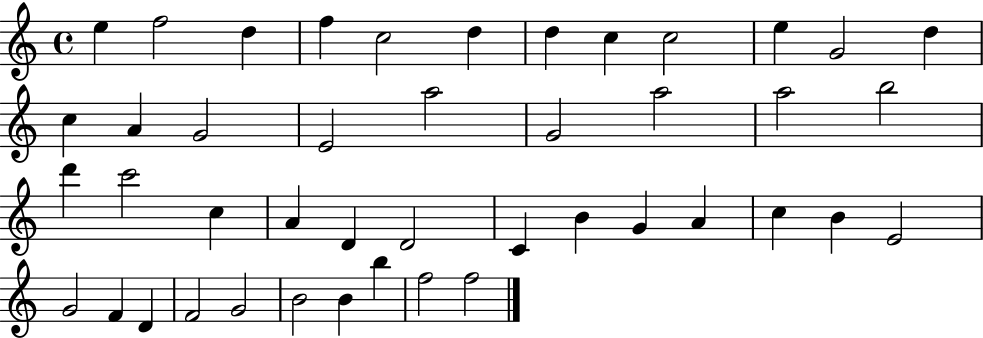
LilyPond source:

{
  \clef treble
  \time 4/4
  \defaultTimeSignature
  \key c \major
  e''4 f''2 d''4 | f''4 c''2 d''4 | d''4 c''4 c''2 | e''4 g'2 d''4 | \break c''4 a'4 g'2 | e'2 a''2 | g'2 a''2 | a''2 b''2 | \break d'''4 c'''2 c''4 | a'4 d'4 d'2 | c'4 b'4 g'4 a'4 | c''4 b'4 e'2 | \break g'2 f'4 d'4 | f'2 g'2 | b'2 b'4 b''4 | f''2 f''2 | \break \bar "|."
}